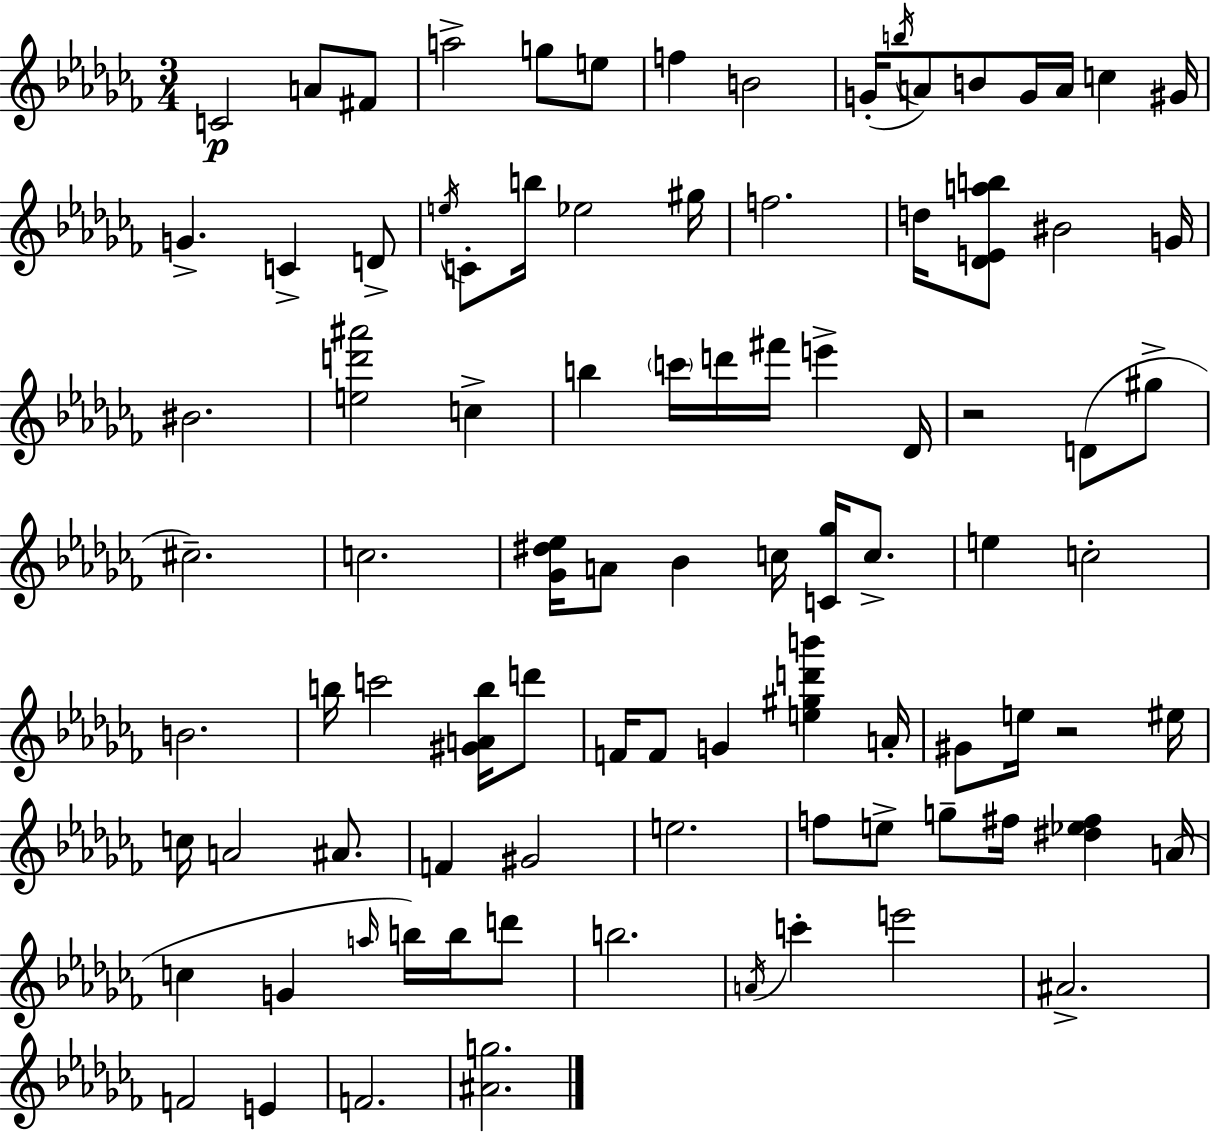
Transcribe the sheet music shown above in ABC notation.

X:1
T:
M:3/4
L:1/8
K:Abm
!p!=C4 =A ^F | !accent!=a4 =g =e | =f2 =B4 | (.=G/2 {/=b/2} =A) =B =G/2 =A/2 =c2 ^G/2 |
!accent!=G3 !accent!=C2 !accent!=D | {/=e/2} .=C =b/2 _e4 ^g/2 | =f6 | =d/2 [_D=E=a=b] ^B4 =G/2 |
^B6 | [=e=d'^a']4 !accent!=c2 | =b2 =c'/2 =d'/2 ^f'/2 !accent!=e'2 _D/2 | z4 (=D !accent!^g |
!tenuto!^c6) | =c6 | [G^de]/2 =A B2 =c/2 [=Cg]/2 !accent!=c3/2 | =e2 .=c4 |
=B6 | =b/2 =c'4 [^G=A=b]/2 =d' | =F/2 =F =G2 [=e^g=d'=b']2 .=A/2 | ^G =e/2 z4 ^e/2 |
=c/2 =A4 ^A3/2 | =F2 ^G4 | =e6 | =f !accent!=e !tenuto!=g ^f/2 [^d_e^f]2 (=A/2 |
=c2 =G2 {=a/2} =b/2) =b/2 =d' | =b6 | {/=A/2} .=c'2 =e'4 | !accent!^A6 |
=F4 =E2 | =F6 | [^A=g]6 |]